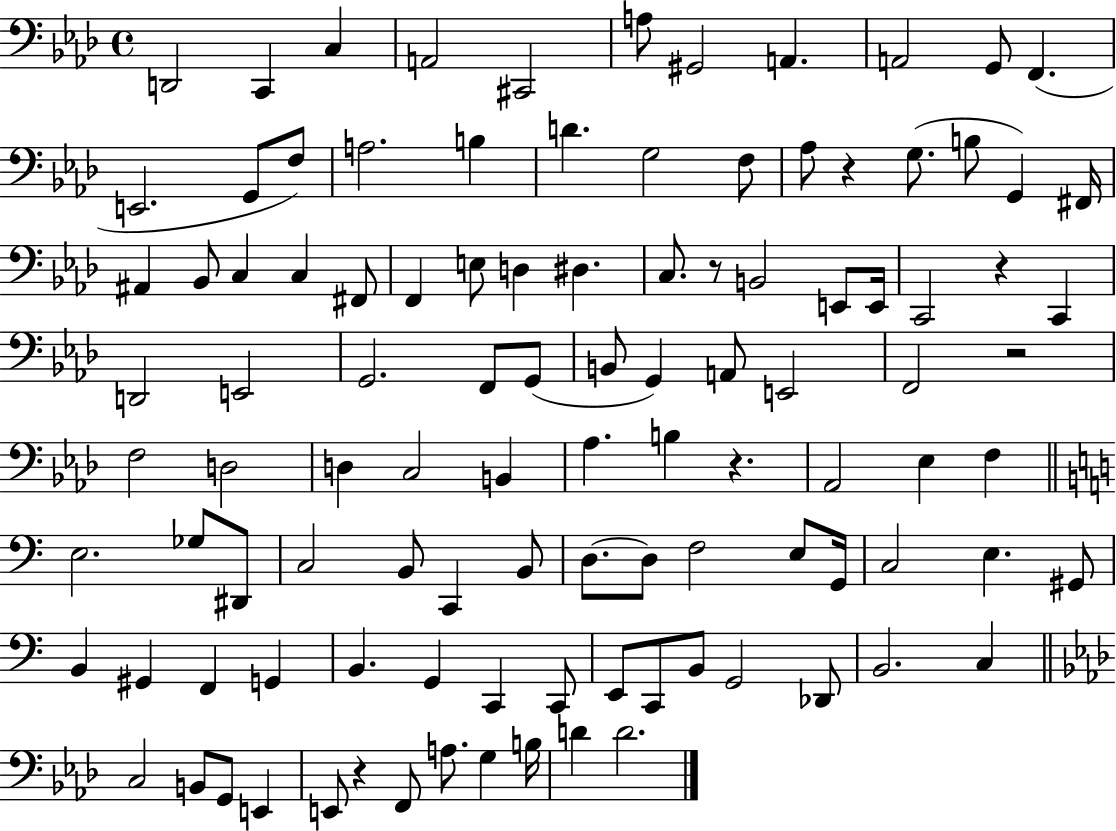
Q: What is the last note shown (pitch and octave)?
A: D4